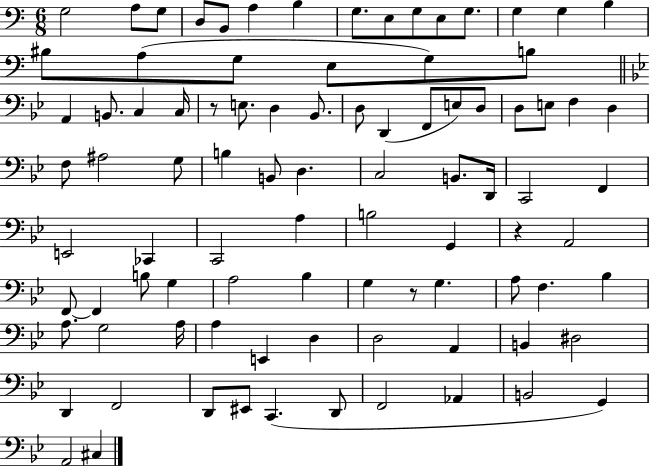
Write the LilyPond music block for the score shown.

{
  \clef bass
  \numericTimeSignature
  \time 6/8
  \key c \major
  g2 a8 g8 | d8 b,8 a4 b4 | g8. e8 g8 e8 g8. | g4 g4 b4 | \break bis8 a8( g8 e8 g8) b8 | \bar "||" \break \key g \minor a,4 b,8. c4 c16 | r8 e8. d4 bes,8. | d8 d,4( f,8 e8) d8 | d8 e8 f4 d4 | \break f8 ais2 g8 | b4 b,8 d4. | c2 b,8. d,16 | c,2 f,4 | \break e,2 ces,4 | c,2 a4 | b2 g,4 | r4 a,2 | \break f,8~ f,4 b8 g4 | a2 bes4 | g4 r8 g4. | a8 f4. bes4 | \break a8. g2 a16 | a4 e,4 d4 | d2 a,4 | b,4 dis2 | \break d,4 f,2 | d,8 eis,8 c,4.( d,8 | f,2 aes,4 | b,2 g,4) | \break a,2 cis4 | \bar "|."
}